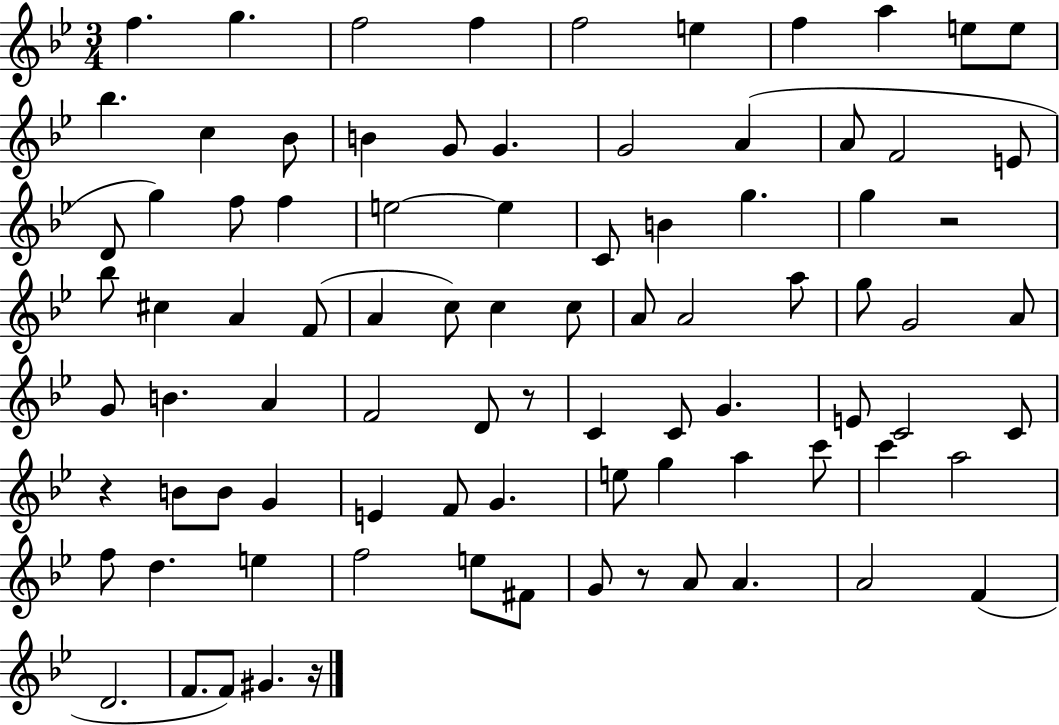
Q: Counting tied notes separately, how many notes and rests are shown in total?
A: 88